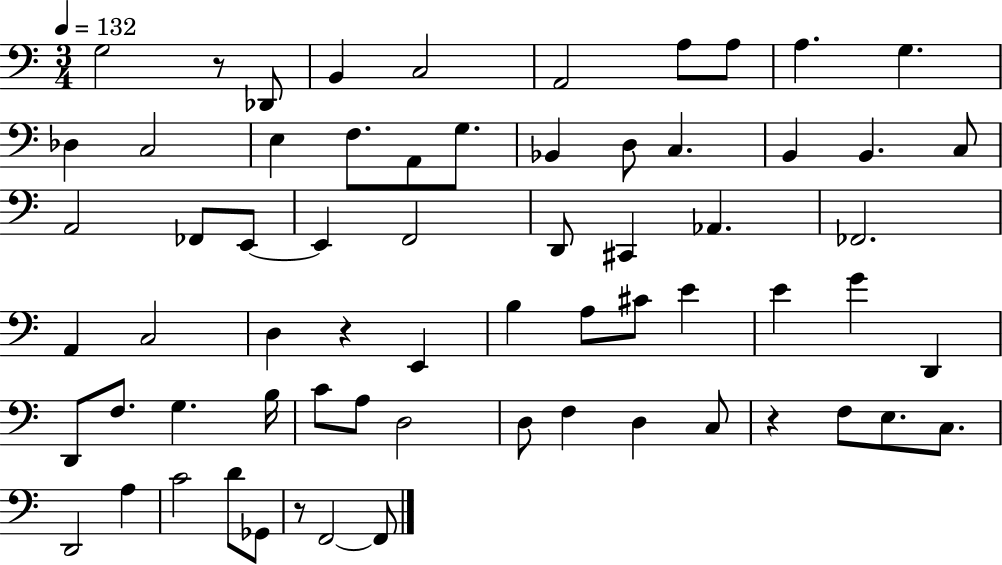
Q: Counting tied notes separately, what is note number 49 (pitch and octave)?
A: D3